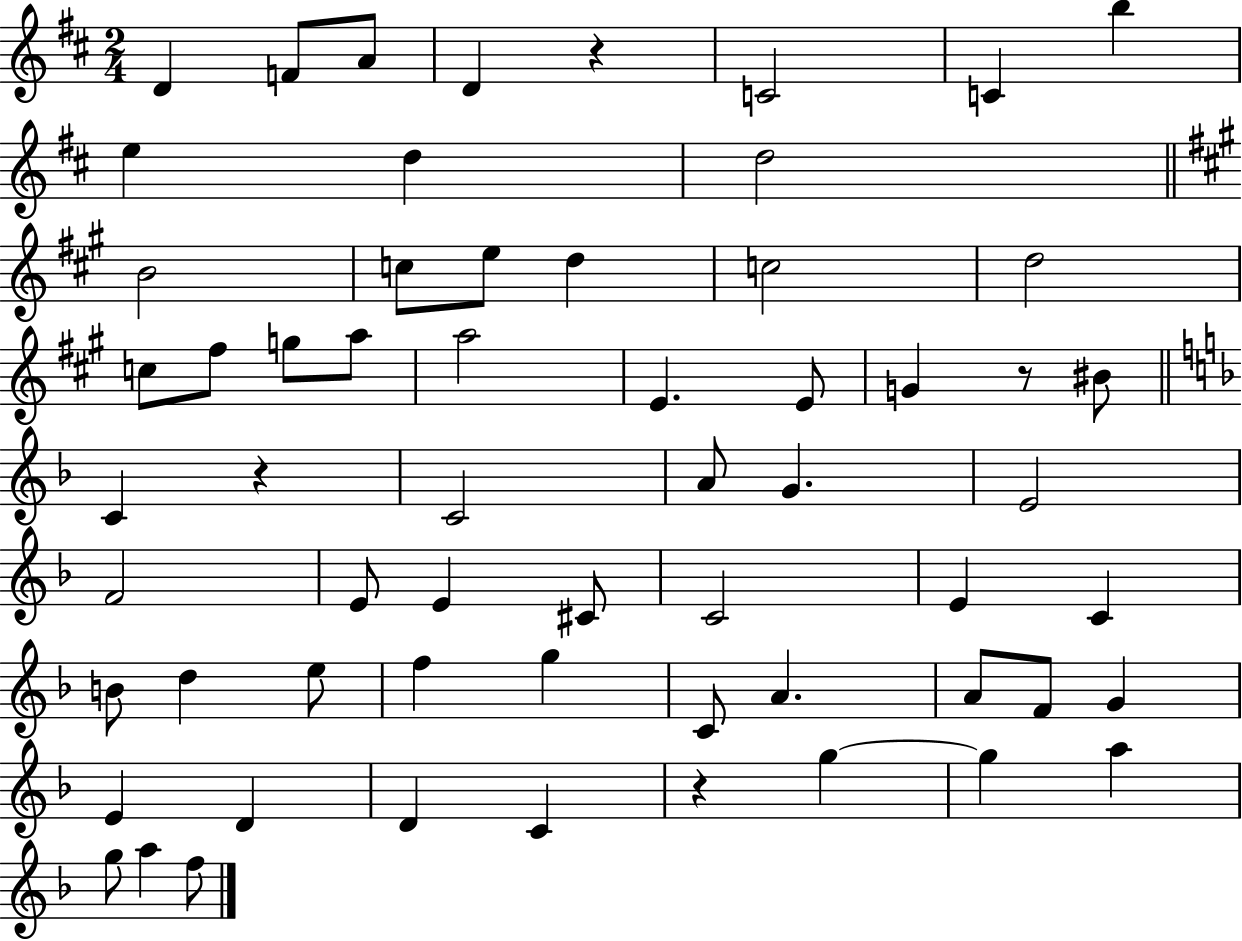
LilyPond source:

{
  \clef treble
  \numericTimeSignature
  \time 2/4
  \key d \major
  d'4 f'8 a'8 | d'4 r4 | c'2 | c'4 b''4 | \break e''4 d''4 | d''2 | \bar "||" \break \key a \major b'2 | c''8 e''8 d''4 | c''2 | d''2 | \break c''8 fis''8 g''8 a''8 | a''2 | e'4. e'8 | g'4 r8 bis'8 | \break \bar "||" \break \key f \major c'4 r4 | c'2 | a'8 g'4. | e'2 | \break f'2 | e'8 e'4 cis'8 | c'2 | e'4 c'4 | \break b'8 d''4 e''8 | f''4 g''4 | c'8 a'4. | a'8 f'8 g'4 | \break e'4 d'4 | d'4 c'4 | r4 g''4~ | g''4 a''4 | \break g''8 a''4 f''8 | \bar "|."
}